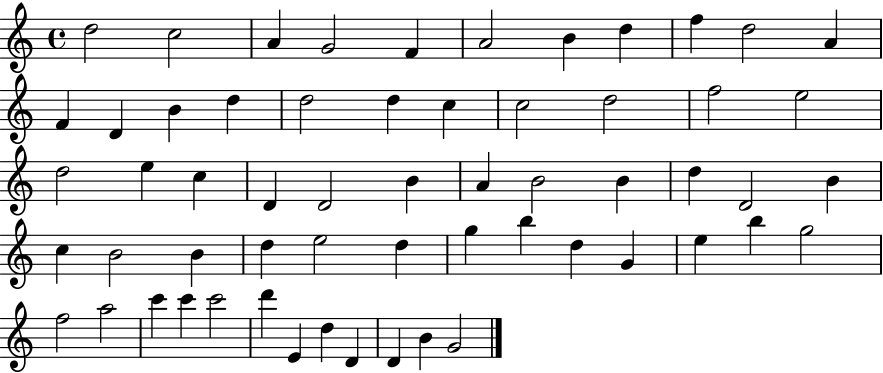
X:1
T:
M:C
L:1/8
K:C
d4 c4 | A2 G4 F2 | A4 B2 d2 | f2 d4 A2 |
F2 D2 B2 d2 | d4 d2 c2 | c4 d4 | f4 e4 |
d4 e2 c2 | D2 D4 B2 | A2 B4 B2 | d2 D4 B2 |
c2 B4 B2 | d2 e4 d2 | g2 b2 d2 G2 | e2 b2 g4 |
f4 a4 | c'2 c'2 c'4 | d'2 E2 d2 D2 | D2 B2 G4 |]